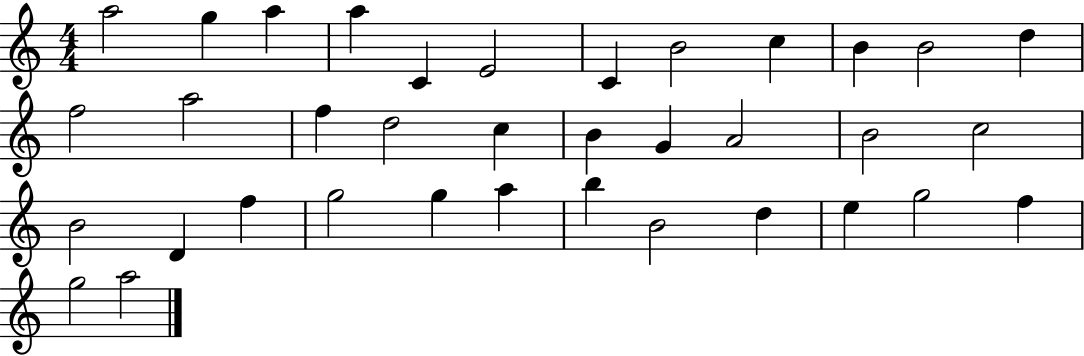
{
  \clef treble
  \numericTimeSignature
  \time 4/4
  \key c \major
  a''2 g''4 a''4 | a''4 c'4 e'2 | c'4 b'2 c''4 | b'4 b'2 d''4 | \break f''2 a''2 | f''4 d''2 c''4 | b'4 g'4 a'2 | b'2 c''2 | \break b'2 d'4 f''4 | g''2 g''4 a''4 | b''4 b'2 d''4 | e''4 g''2 f''4 | \break g''2 a''2 | \bar "|."
}